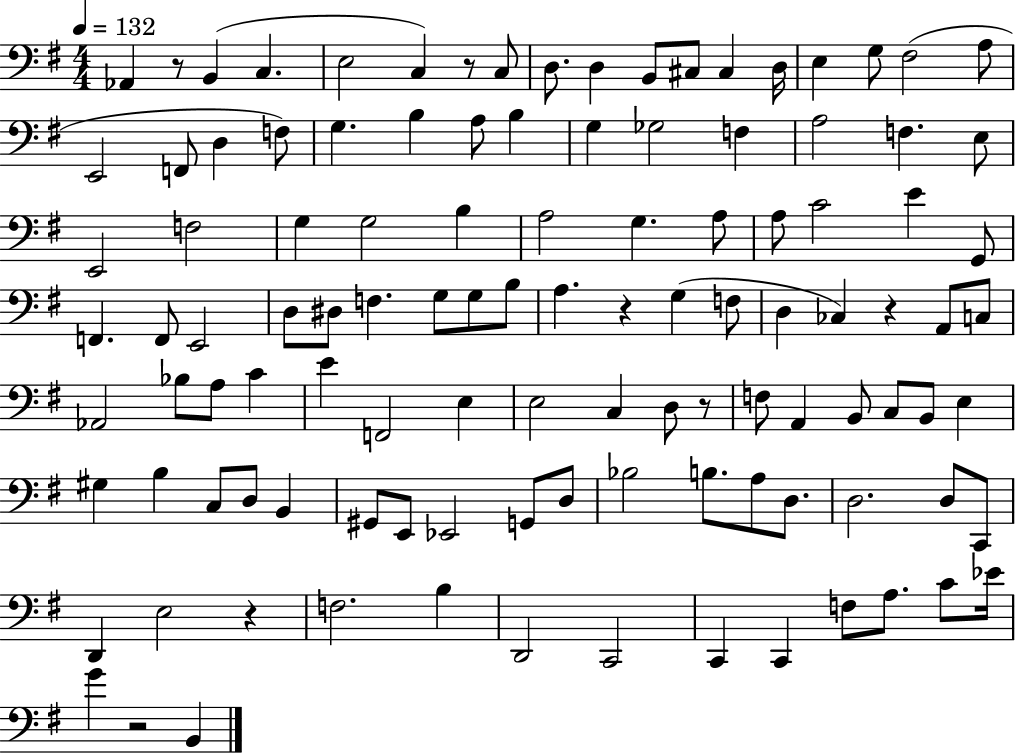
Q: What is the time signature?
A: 4/4